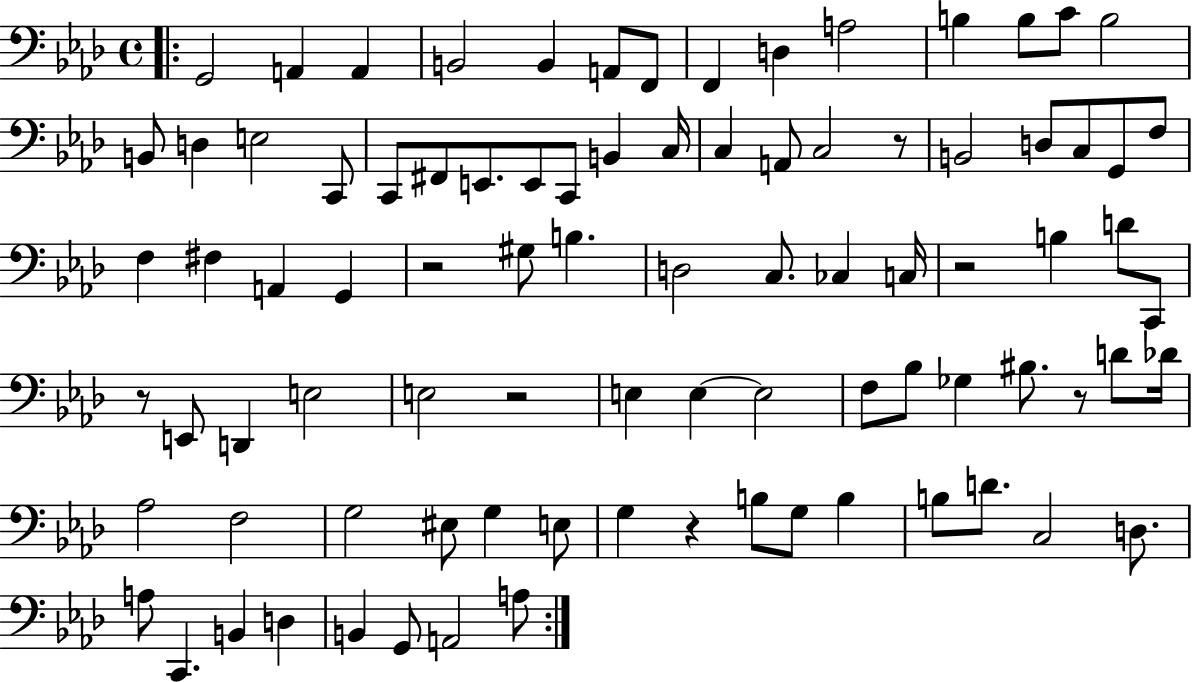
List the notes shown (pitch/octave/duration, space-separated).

G2/h A2/q A2/q B2/h B2/q A2/e F2/e F2/q D3/q A3/h B3/q B3/e C4/e B3/h B2/e D3/q E3/h C2/e C2/e F#2/e E2/e. E2/e C2/e B2/q C3/s C3/q A2/e C3/h R/e B2/h D3/e C3/e G2/e F3/e F3/q F#3/q A2/q G2/q R/h G#3/e B3/q. D3/h C3/e. Cb3/q C3/s R/h B3/q D4/e C2/e R/e E2/e D2/q E3/h E3/h R/h E3/q E3/q E3/h F3/e Bb3/e Gb3/q B#3/e. R/e D4/e Db4/s Ab3/h F3/h G3/h E#3/e G3/q E3/e G3/q R/q B3/e G3/e B3/q B3/e D4/e. C3/h D3/e. A3/e C2/q. B2/q D3/q B2/q G2/e A2/h A3/e